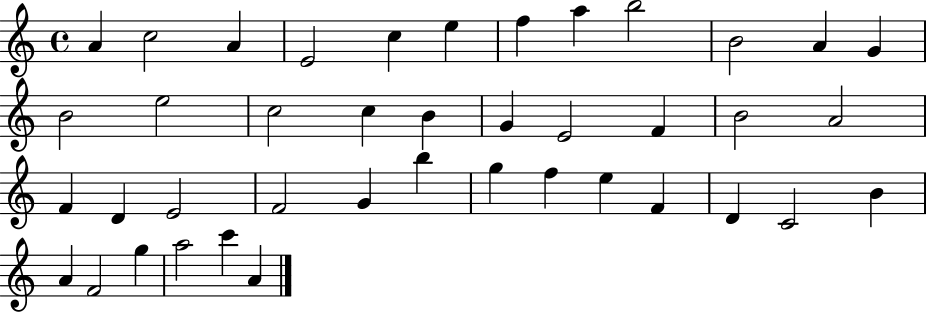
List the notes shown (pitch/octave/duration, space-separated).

A4/q C5/h A4/q E4/h C5/q E5/q F5/q A5/q B5/h B4/h A4/q G4/q B4/h E5/h C5/h C5/q B4/q G4/q E4/h F4/q B4/h A4/h F4/q D4/q E4/h F4/h G4/q B5/q G5/q F5/q E5/q F4/q D4/q C4/h B4/q A4/q F4/h G5/q A5/h C6/q A4/q